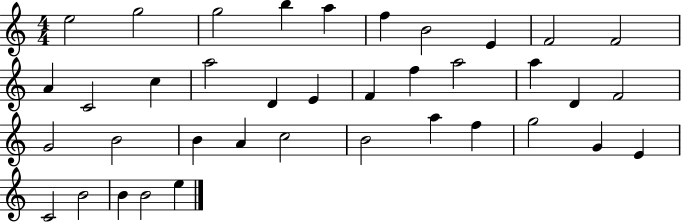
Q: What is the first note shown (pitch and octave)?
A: E5